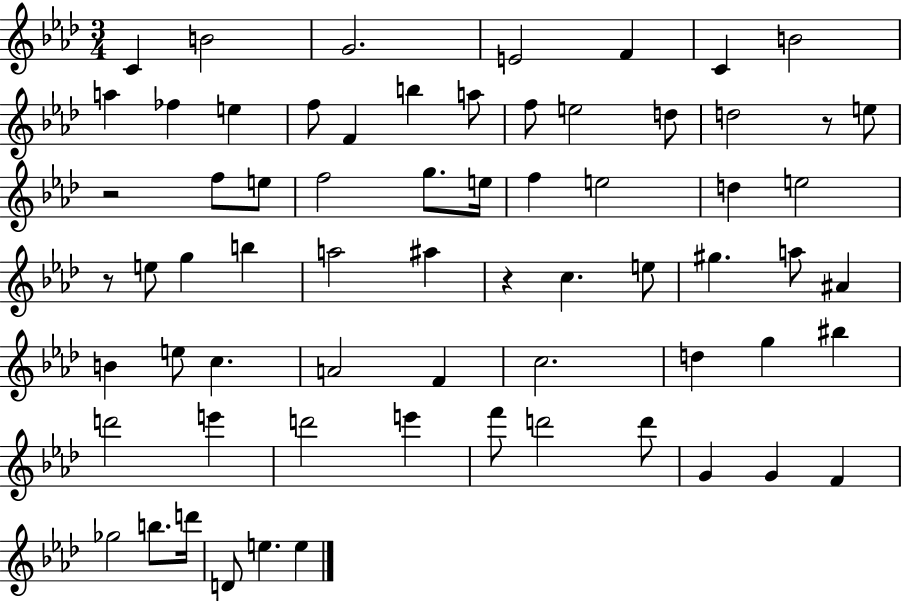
{
  \clef treble
  \numericTimeSignature
  \time 3/4
  \key aes \major
  c'4 b'2 | g'2. | e'2 f'4 | c'4 b'2 | \break a''4 fes''4 e''4 | f''8 f'4 b''4 a''8 | f''8 e''2 d''8 | d''2 r8 e''8 | \break r2 f''8 e''8 | f''2 g''8. e''16 | f''4 e''2 | d''4 e''2 | \break r8 e''8 g''4 b''4 | a''2 ais''4 | r4 c''4. e''8 | gis''4. a''8 ais'4 | \break b'4 e''8 c''4. | a'2 f'4 | c''2. | d''4 g''4 bis''4 | \break d'''2 e'''4 | d'''2 e'''4 | f'''8 d'''2 d'''8 | g'4 g'4 f'4 | \break ges''2 b''8. d'''16 | d'8 e''4. e''4 | \bar "|."
}